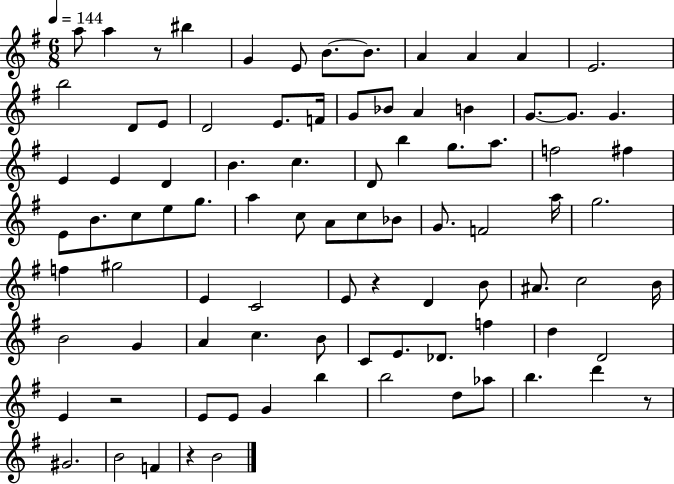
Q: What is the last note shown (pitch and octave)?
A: B4